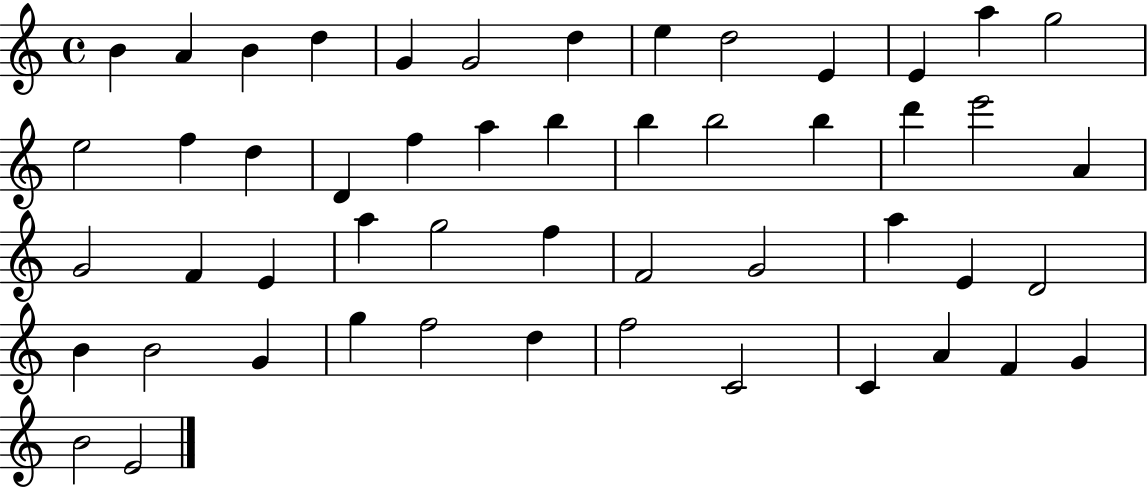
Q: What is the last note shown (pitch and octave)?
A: E4